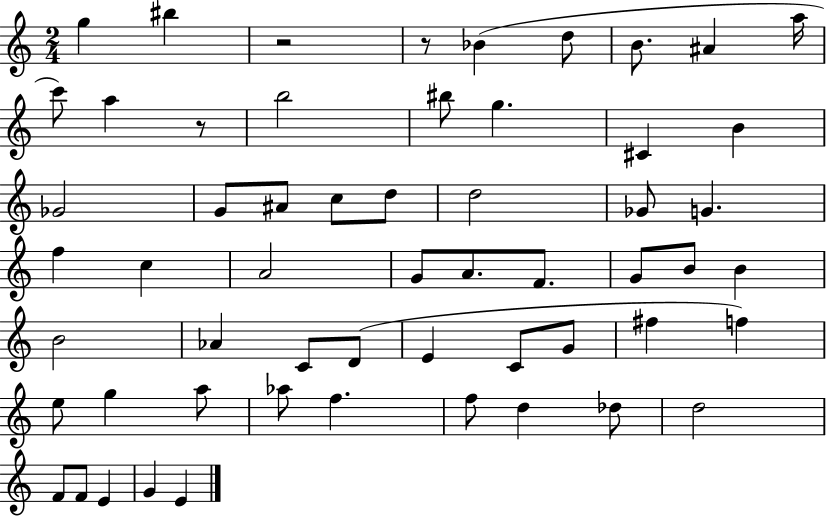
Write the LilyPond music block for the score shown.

{
  \clef treble
  \numericTimeSignature
  \time 2/4
  \key c \major
  g''4 bis''4 | r2 | r8 bes'4( d''8 | b'8. ais'4 a''16 | \break c'''8) a''4 r8 | b''2 | bis''8 g''4. | cis'4 b'4 | \break ges'2 | g'8 ais'8 c''8 d''8 | d''2 | ges'8 g'4. | \break f''4 c''4 | a'2 | g'8 a'8. f'8. | g'8 b'8 b'4 | \break b'2 | aes'4 c'8 d'8( | e'4 c'8 g'8 | fis''4 f''4) | \break e''8 g''4 a''8 | aes''8 f''4. | f''8 d''4 des''8 | d''2 | \break f'8 f'8 e'4 | g'4 e'4 | \bar "|."
}